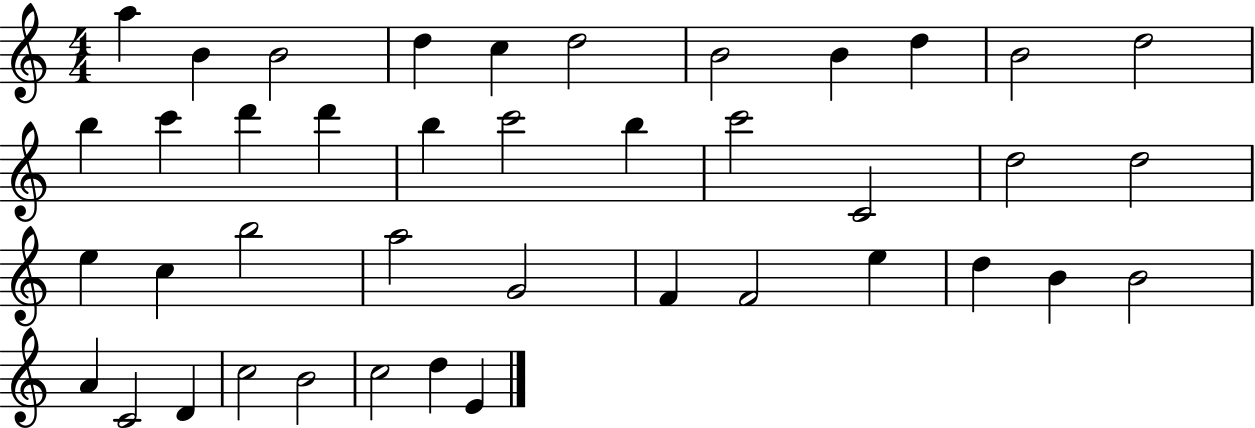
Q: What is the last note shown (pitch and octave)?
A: E4